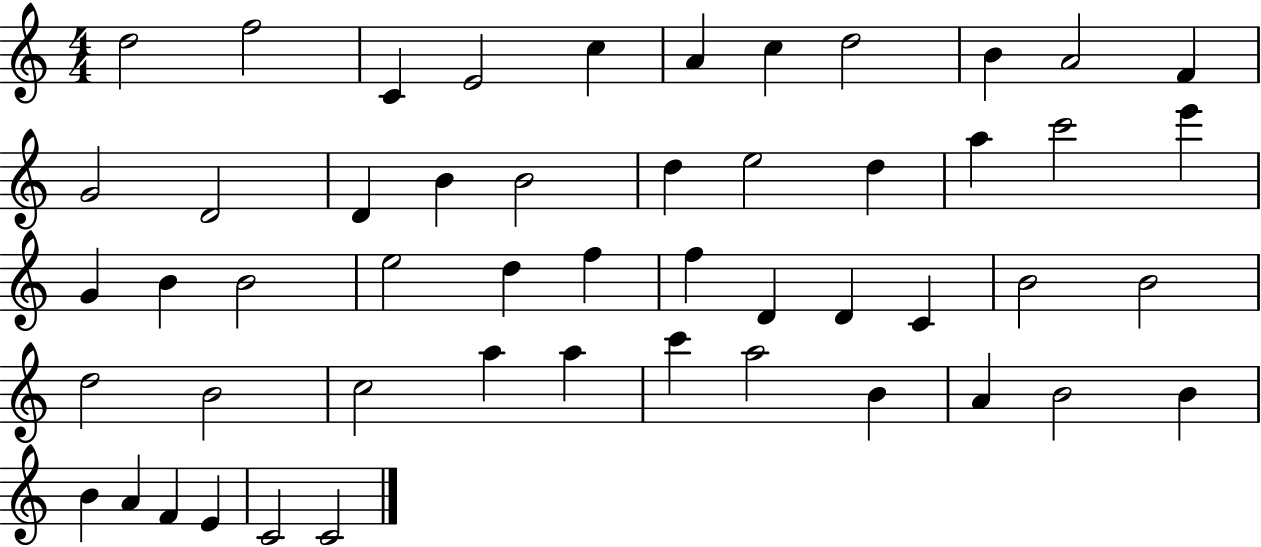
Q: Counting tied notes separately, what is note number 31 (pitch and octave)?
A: D4